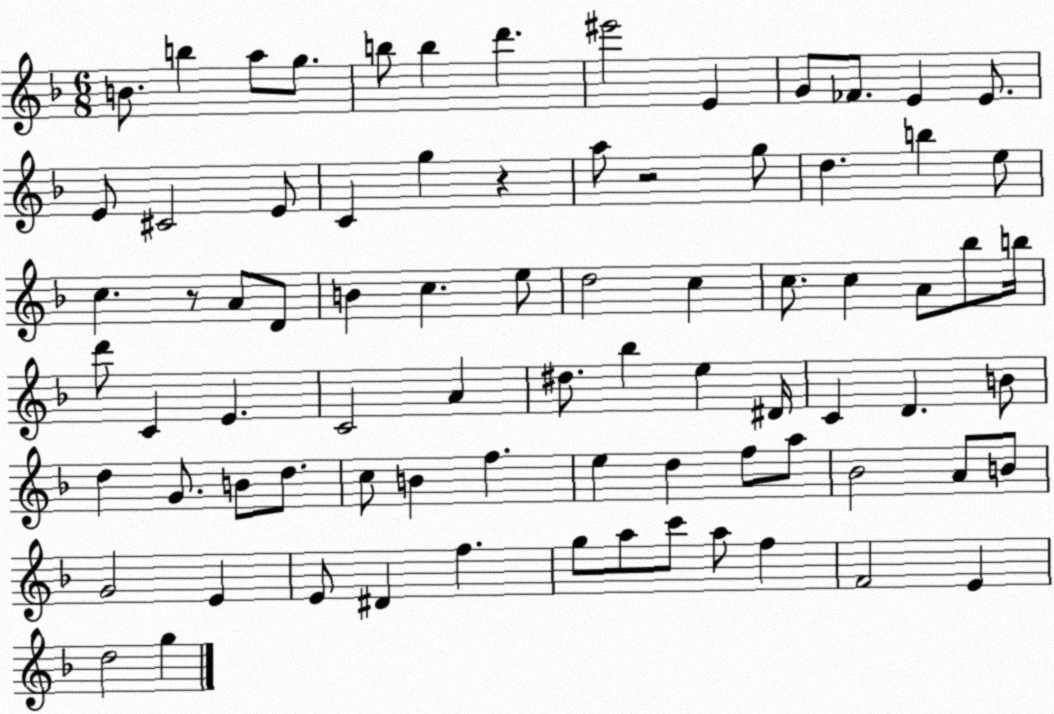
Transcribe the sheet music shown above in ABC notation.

X:1
T:
M:6/8
L:1/8
K:F
=B3/2 =b2 a g3/2 | =b =b2 d'3 | ^e'4 =E2 | G _F3/2 E2 E3/2 |
E ^C4 E | C2 g2 z2 | a z4 g | d3 =b2 e |
c3 z A D | =B2 c3 e | d4 c2 | c3/2 c2 A b =b/2 |
d' C2 E3 | C4 A2 | ^d3/2 b2 e2 ^D/2 | C2 D3 =B |
d2 G3/2 =B d3/2 | c =B2 f3 | e2 d2 f a | B4 A =B |
G4 E2 | E ^D2 f3 | g a c' a f2 | F4 E2 |
d4 g2 |]